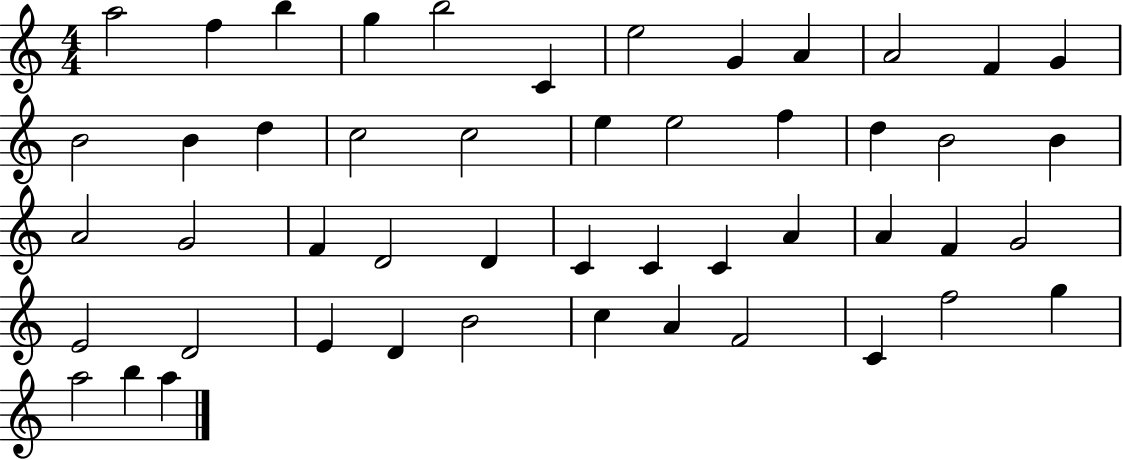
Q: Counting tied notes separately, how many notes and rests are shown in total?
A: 49